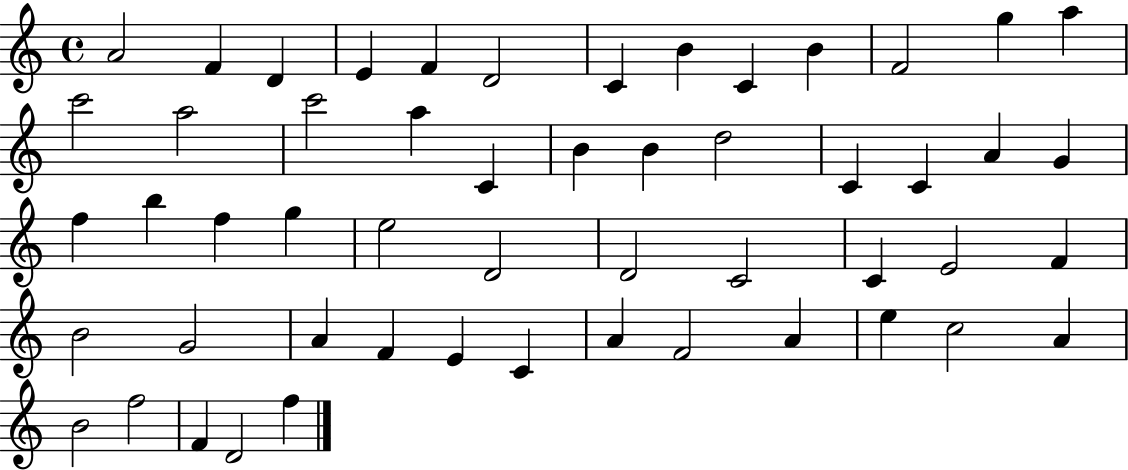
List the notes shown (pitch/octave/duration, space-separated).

A4/h F4/q D4/q E4/q F4/q D4/h C4/q B4/q C4/q B4/q F4/h G5/q A5/q C6/h A5/h C6/h A5/q C4/q B4/q B4/q D5/h C4/q C4/q A4/q G4/q F5/q B5/q F5/q G5/q E5/h D4/h D4/h C4/h C4/q E4/h F4/q B4/h G4/h A4/q F4/q E4/q C4/q A4/q F4/h A4/q E5/q C5/h A4/q B4/h F5/h F4/q D4/h F5/q